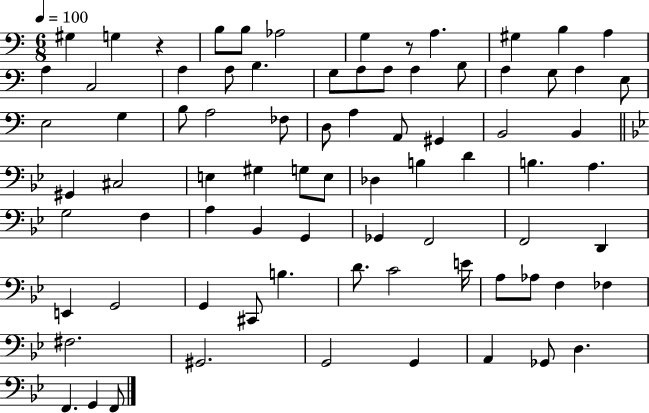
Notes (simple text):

G#3/q G3/q R/q B3/e B3/e Ab3/h G3/q R/e A3/q. G#3/q B3/q A3/q A3/q C3/h A3/q A3/e B3/q. G3/e A3/e A3/e A3/q B3/e A3/q G3/e A3/q E3/e E3/h G3/q B3/e A3/h Fb3/e D3/e A3/q A2/e G#2/q B2/h B2/q G#2/q C#3/h E3/q G#3/q G3/e E3/e Db3/q B3/q D4/q B3/q. A3/q. G3/h F3/q A3/q Bb2/q G2/q Gb2/q F2/h F2/h D2/q E2/q G2/h G2/q C#2/e B3/q. D4/e. C4/h E4/s A3/e Ab3/e F3/q Fb3/q F#3/h. G#2/h. G2/h G2/q A2/q Gb2/e D3/q. F2/q. G2/q F2/e